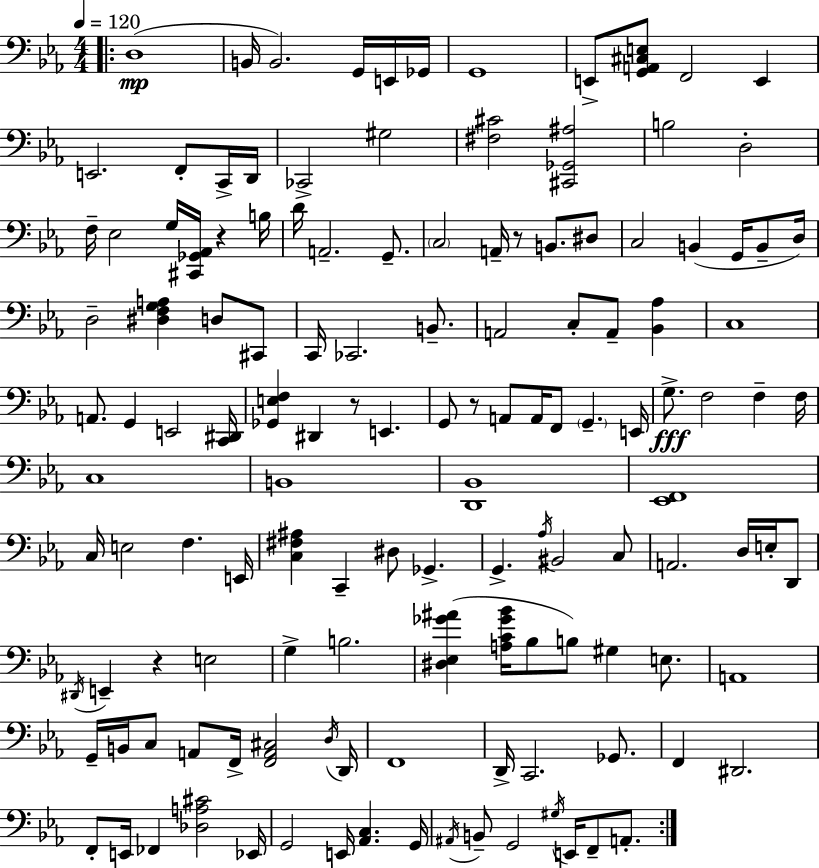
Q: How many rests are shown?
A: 5